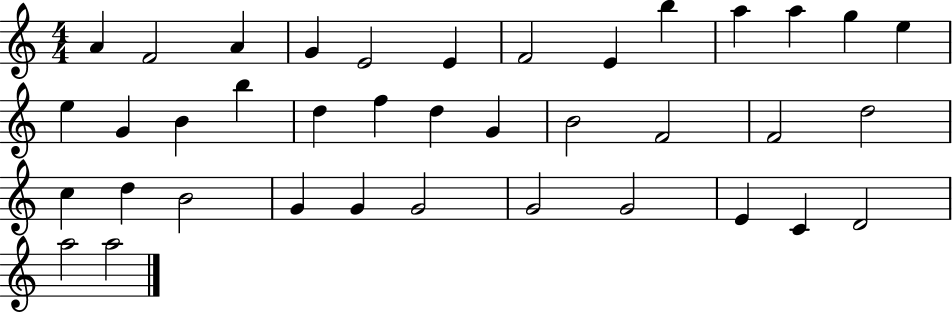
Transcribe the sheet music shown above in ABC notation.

X:1
T:
M:4/4
L:1/8
K:C
A2 F4 A2 | G2 E4 E2 | F4 E2 b2 | a2 a2 g2 e2 |
e2 G2 B2 b2 | d2 f2 d2 G2 | B4 F4 | F4 d4 |
c2 d2 B4 | G2 G2 G4 | G4 G4 | E2 C2 D4 |
a4 a4 |]